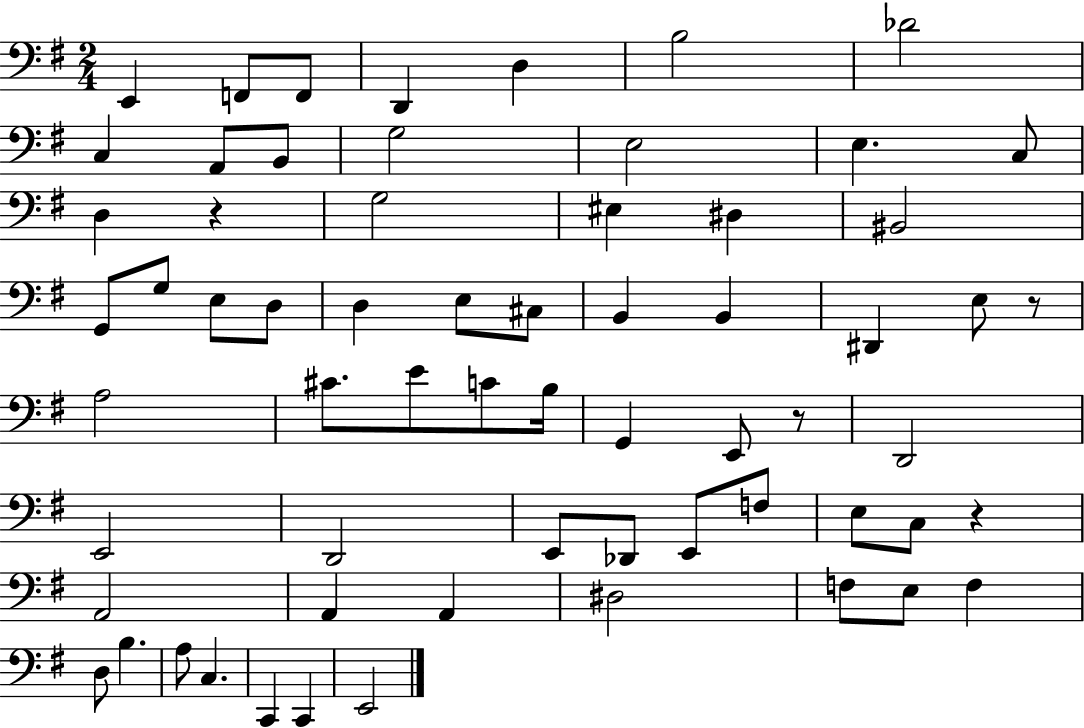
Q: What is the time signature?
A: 2/4